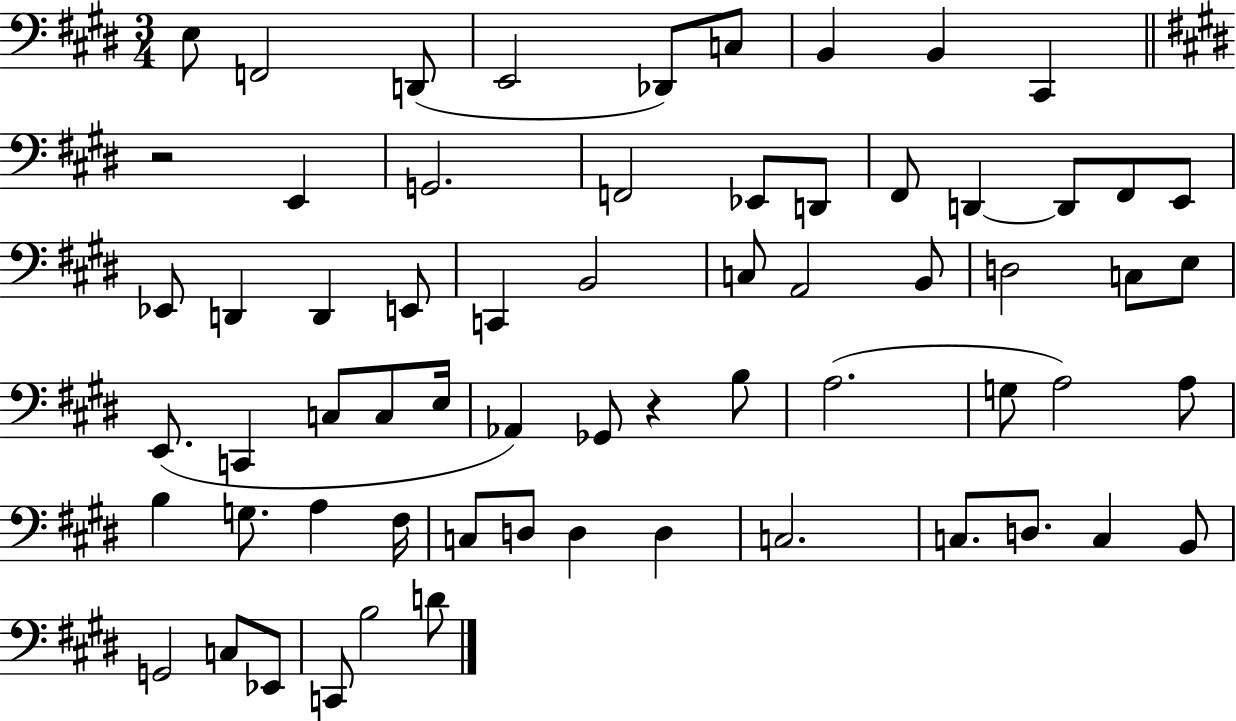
E3/e F2/h D2/e E2/h Db2/e C3/e B2/q B2/q C#2/q R/h E2/q G2/h. F2/h Eb2/e D2/e F#2/e D2/q D2/e F#2/e E2/e Eb2/e D2/q D2/q E2/e C2/q B2/h C3/e A2/h B2/e D3/h C3/e E3/e E2/e. C2/q C3/e C3/e E3/s Ab2/q Gb2/e R/q B3/e A3/h. G3/e A3/h A3/e B3/q G3/e. A3/q F#3/s C3/e D3/e D3/q D3/q C3/h. C3/e. D3/e. C3/q B2/e G2/h C3/e Eb2/e C2/e B3/h D4/e